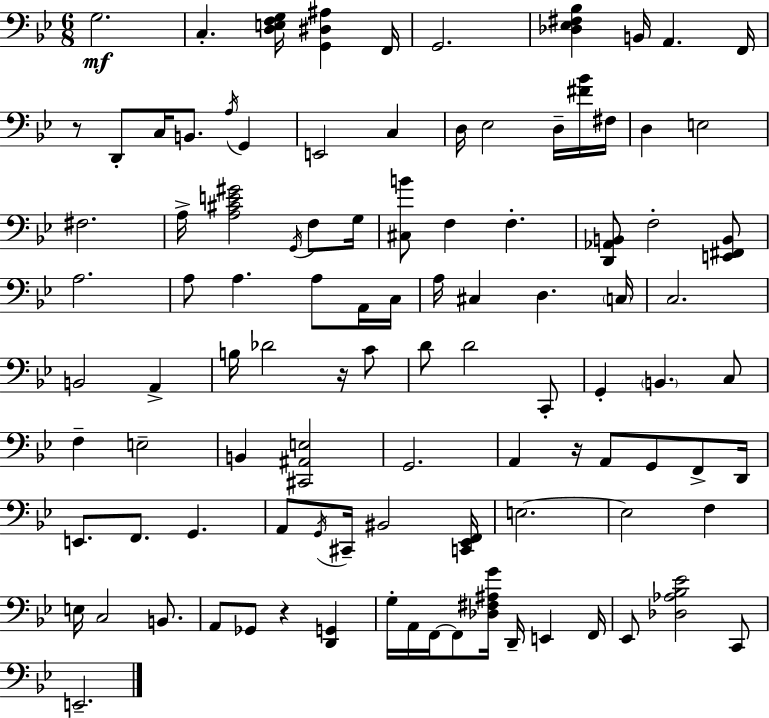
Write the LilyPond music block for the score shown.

{
  \clef bass
  \numericTimeSignature
  \time 6/8
  \key bes \major
  g2.\mf | c4.-. <d e f g>16 <g, dis ais>4 f,16 | g,2. | <des ees fis bes>4 b,16 a,4. f,16 | \break r8 d,8-. c16 b,8. \acciaccatura { a16 } g,4 | e,2 c4 | d16 ees2 d16-- <fis' bes'>16 fis16 | d4 e2 | \break fis2. | a16-> <a cis' e' gis'>2 \acciaccatura { g,16 } f8 g16 | <cis b'>8 f4 f4.-. | <d, aes, b,>8 f2-. <e, fis, b,>8 | \break a2. | a8 a4. a8 a,16 c16 | a16 cis4 d4. \parenthesize c16 | c2. | \break b,2 a,4-> | b16 des'2 r16 c'8 | d'8 d'2 c,8-. | g,4-. \parenthesize b,4. c8 | \break f4-- e2-- | b,4 <cis, ais, e>2 | g,2. | a,4 r16 a,8 g,8 f,8-> d,16 | \break e,8. f,8. g,4. | a,8 \acciaccatura { g,16 } cis,16-- bis,2 <c, ees, f,>16 | e2.~ | e2 f4 | \break e16 c2 b,8. | a,8 ges,8 r4 <d, g,>4 | g16-. a,16 f,16~ f,8 <des fis ais g'>16 d,16-- e,4 f,16 | ees,8 <des aes bes ees'>2 c,8 | \break e,2.-- | \bar "|."
}